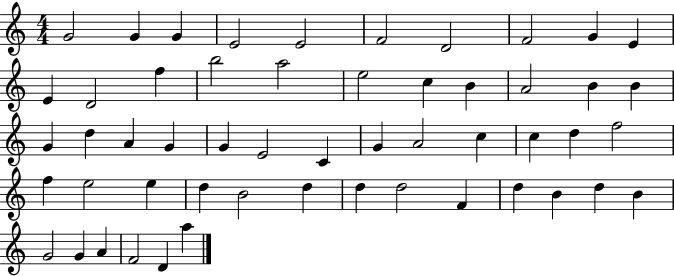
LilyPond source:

{
  \clef treble
  \numericTimeSignature
  \time 4/4
  \key c \major
  g'2 g'4 g'4 | e'2 e'2 | f'2 d'2 | f'2 g'4 e'4 | \break e'4 d'2 f''4 | b''2 a''2 | e''2 c''4 b'4 | a'2 b'4 b'4 | \break g'4 d''4 a'4 g'4 | g'4 e'2 c'4 | g'4 a'2 c''4 | c''4 d''4 f''2 | \break f''4 e''2 e''4 | d''4 b'2 d''4 | d''4 d''2 f'4 | d''4 b'4 d''4 b'4 | \break g'2 g'4 a'4 | f'2 d'4 a''4 | \bar "|."
}